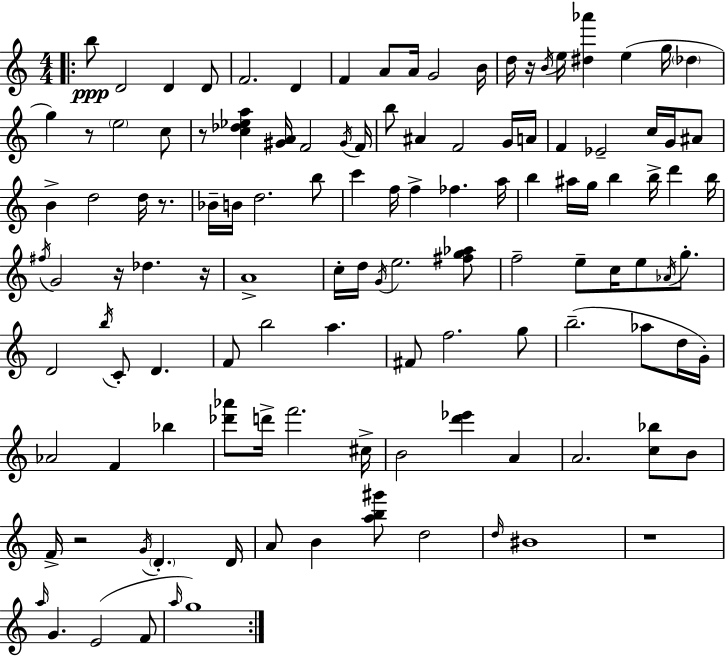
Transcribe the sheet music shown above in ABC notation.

X:1
T:
M:4/4
L:1/8
K:C
|: !ppp!b D4 D2 D | F6 D2 | F2 A A/2 G4 B/2 | d/2 z/2 {/B/2} e/2 [^d_a']2 (e2 g/2 _d2 |
g2) z e4 c | z [c_d_ea]2 [^GA]/2 F4 {/^G/2} F/2 | b ^A2 F4 G/2 =A/2 | F2 !tenuto!_E4 c/2 G/2 ^A |
!accent!B2 d4 d/2 z3/2 | !tenuto!_B/2 =B/2 d6 =b | c'2 f/2 !accent!f2 _f3 a/2 | b2 ^a/2 g/2 b2 !accent!b/2 d'2 b/2 |
{/^f/2} G4 z/2 _d3 z/2 | !accent!A8 | .c/2 d/2 {/G/2} e6 [^fg_a] | !tenuto!f4 !tenuto!e c/2 e {/_A/2} .g3/2 |
D4 {/b/2} .C D3 | F b4 a3 | ^F =f6 g | (!tenuto!b6 _a d/2 .G/2) |
_A4 F2 _b2 | [_d'_a'] !accent!=d'/2 f'6 !accent!^c/2 | B4 [d'_e']2 A2 | A6 [c_b] =B |
!accent!F/2 z4 {/G/2} .D3 D/2 | A B2 [ab^g'] d4 | {d/2} ^B8 | z8 |
{a/2} G3 (E4 F | {a/2} g8) :|